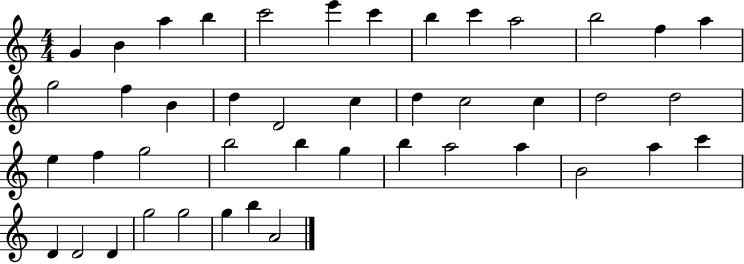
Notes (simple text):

G4/q B4/q A5/q B5/q C6/h E6/q C6/q B5/q C6/q A5/h B5/h F5/q A5/q G5/h F5/q B4/q D5/q D4/h C5/q D5/q C5/h C5/q D5/h D5/h E5/q F5/q G5/h B5/h B5/q G5/q B5/q A5/h A5/q B4/h A5/q C6/q D4/q D4/h D4/q G5/h G5/h G5/q B5/q A4/h